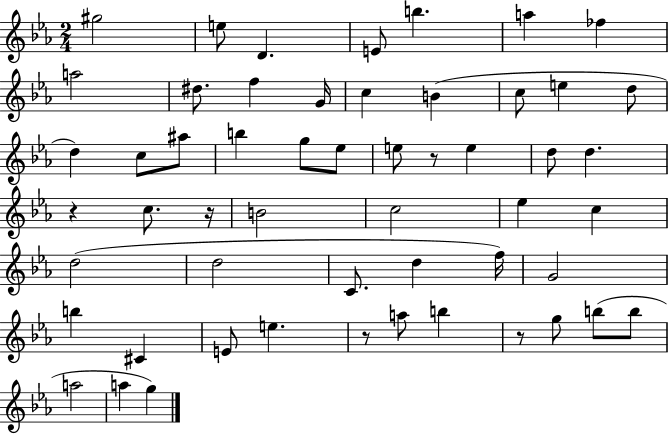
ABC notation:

X:1
T:
M:2/4
L:1/8
K:Eb
^g4 | =e D3 | =E =b3 | =a2 _f2 |
=a4 | ^d3/2 f2 G/2 | c2 (=B2 | c =e2 d |
d2) c ^a | =b2 g e | =e z =e2 | d d3 |
z2 c3/2 z/2 | =B4 | c4 | e2 c2 |
(d4 | d4 | C3/2 d2 f/2) | G4 |
=b2 ^C2 | =E =e3 | z =a =b2 | z g (=b =b |
=a4 | =a2 g2) |]